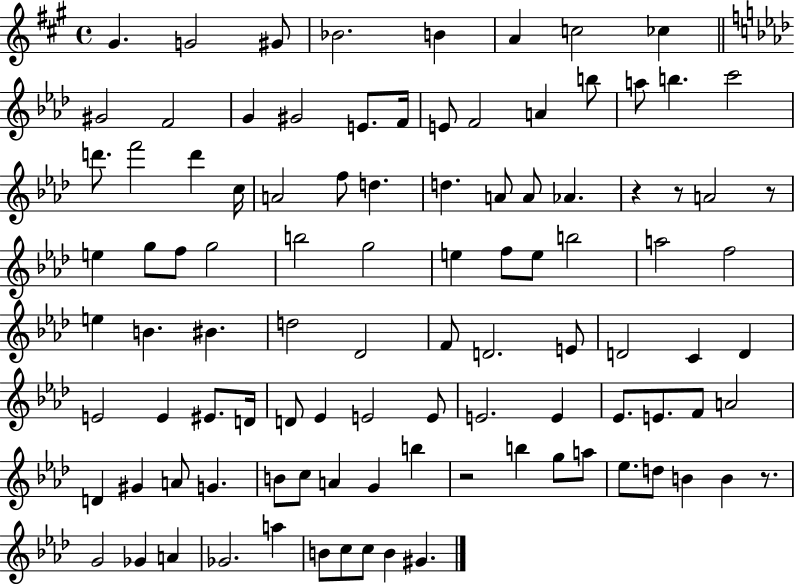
G#4/q. G4/h G#4/e Bb4/h. B4/q A4/q C5/h Cb5/q G#4/h F4/h G4/q G#4/h E4/e. F4/s E4/e F4/h A4/q B5/e A5/e B5/q. C6/h D6/e. F6/h D6/q C5/s A4/h F5/e D5/q. D5/q. A4/e A4/e Ab4/q. R/q R/e A4/h R/e E5/q G5/e F5/e G5/h B5/h G5/h E5/q F5/e E5/e B5/h A5/h F5/h E5/q B4/q. B#4/q. D5/h Db4/h F4/e D4/h. E4/e D4/h C4/q D4/q E4/h E4/q E#4/e. D4/s D4/e Eb4/q E4/h E4/e E4/h. E4/q Eb4/e. E4/e. F4/e A4/h D4/q G#4/q A4/e G4/q. B4/e C5/e A4/q G4/q B5/q R/h B5/q G5/e A5/e Eb5/e. D5/e B4/q B4/q R/e. G4/h Gb4/q A4/q Gb4/h. A5/q B4/e C5/e C5/e B4/q G#4/q.